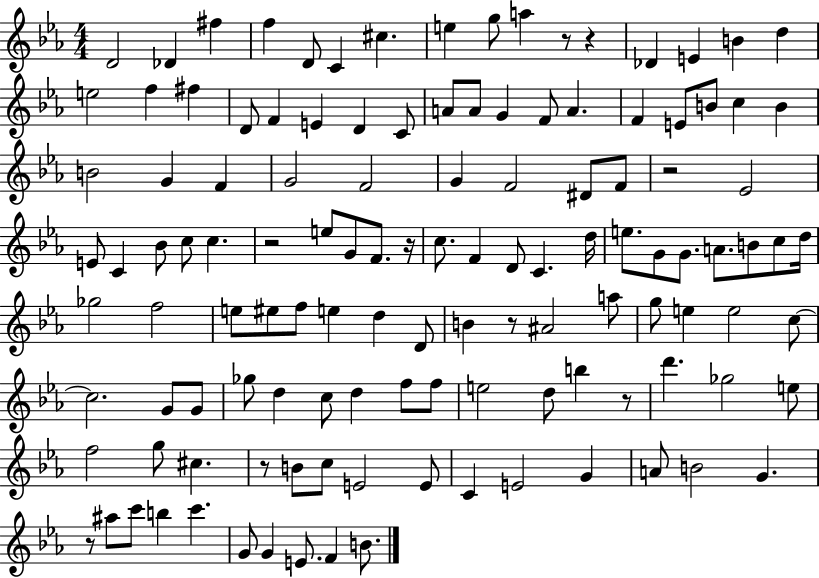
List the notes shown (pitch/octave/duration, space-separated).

D4/h Db4/q F#5/q F5/q D4/e C4/q C#5/q. E5/q G5/e A5/q R/e R/q Db4/q E4/q B4/q D5/q E5/h F5/q F#5/q D4/e F4/q E4/q D4/q C4/e A4/e A4/e G4/q F4/e A4/q. F4/q E4/e B4/e C5/q B4/q B4/h G4/q F4/q G4/h F4/h G4/q F4/h D#4/e F4/e R/h Eb4/h E4/e C4/q Bb4/e C5/e C5/q. R/h E5/e G4/e F4/e. R/s C5/e. F4/q D4/e C4/q. D5/s E5/e. G4/e G4/e. A4/e. B4/e C5/e D5/s Gb5/h F5/h E5/e E#5/e F5/e E5/q D5/q D4/e B4/q R/e A#4/h A5/e G5/e E5/q E5/h C5/e C5/h. G4/e G4/e Gb5/e D5/q C5/e D5/q F5/e F5/e E5/h D5/e B5/q R/e D6/q. Gb5/h E5/e F5/h G5/e C#5/q. R/e B4/e C5/e E4/h E4/e C4/q E4/h G4/q A4/e B4/h G4/q. R/e A#5/e C6/e B5/q C6/q. G4/e G4/q E4/e. F4/q B4/e.